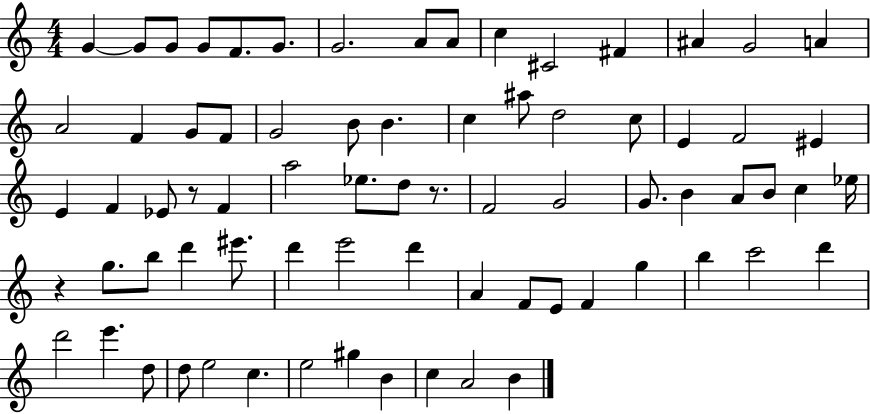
G4/q G4/e G4/e G4/e F4/e. G4/e. G4/h. A4/e A4/e C5/q C#4/h F#4/q A#4/q G4/h A4/q A4/h F4/q G4/e F4/e G4/h B4/e B4/q. C5/q A#5/e D5/h C5/e E4/q F4/h E#4/q E4/q F4/q Eb4/e R/e F4/q A5/h Eb5/e. D5/e R/e. F4/h G4/h G4/e. B4/q A4/e B4/e C5/q Eb5/s R/q G5/e. B5/e D6/q E#6/e. D6/q E6/h D6/q A4/q F4/e E4/e F4/q G5/q B5/q C6/h D6/q D6/h E6/q. D5/e D5/e E5/h C5/q. E5/h G#5/q B4/q C5/q A4/h B4/q